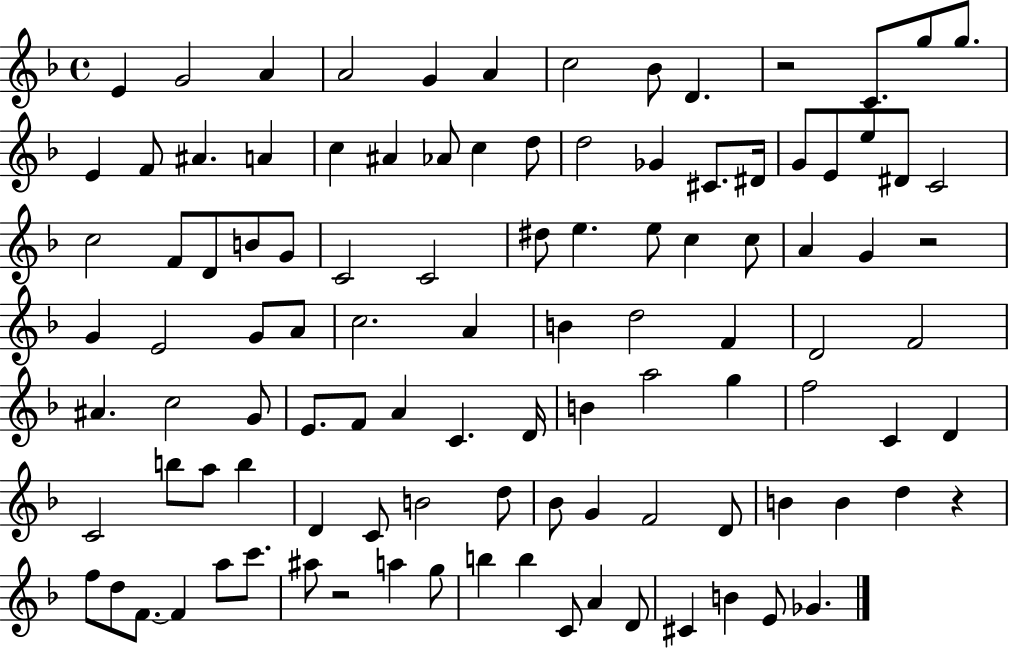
{
  \clef treble
  \time 4/4
  \defaultTimeSignature
  \key f \major
  e'4 g'2 a'4 | a'2 g'4 a'4 | c''2 bes'8 d'4. | r2 c'8. g''8 g''8. | \break e'4 f'8 ais'4. a'4 | c''4 ais'4 aes'8 c''4 d''8 | d''2 ges'4 cis'8. dis'16 | g'8 e'8 e''8 dis'8 c'2 | \break c''2 f'8 d'8 b'8 g'8 | c'2 c'2 | dis''8 e''4. e''8 c''4 c''8 | a'4 g'4 r2 | \break g'4 e'2 g'8 a'8 | c''2. a'4 | b'4 d''2 f'4 | d'2 f'2 | \break ais'4. c''2 g'8 | e'8. f'8 a'4 c'4. d'16 | b'4 a''2 g''4 | f''2 c'4 d'4 | \break c'2 b''8 a''8 b''4 | d'4 c'8 b'2 d''8 | bes'8 g'4 f'2 d'8 | b'4 b'4 d''4 r4 | \break f''8 d''8 f'8.~ f'4 a''8 c'''8. | ais''8 r2 a''4 g''8 | b''4 b''4 c'8 a'4 d'8 | cis'4 b'4 e'8 ges'4. | \break \bar "|."
}